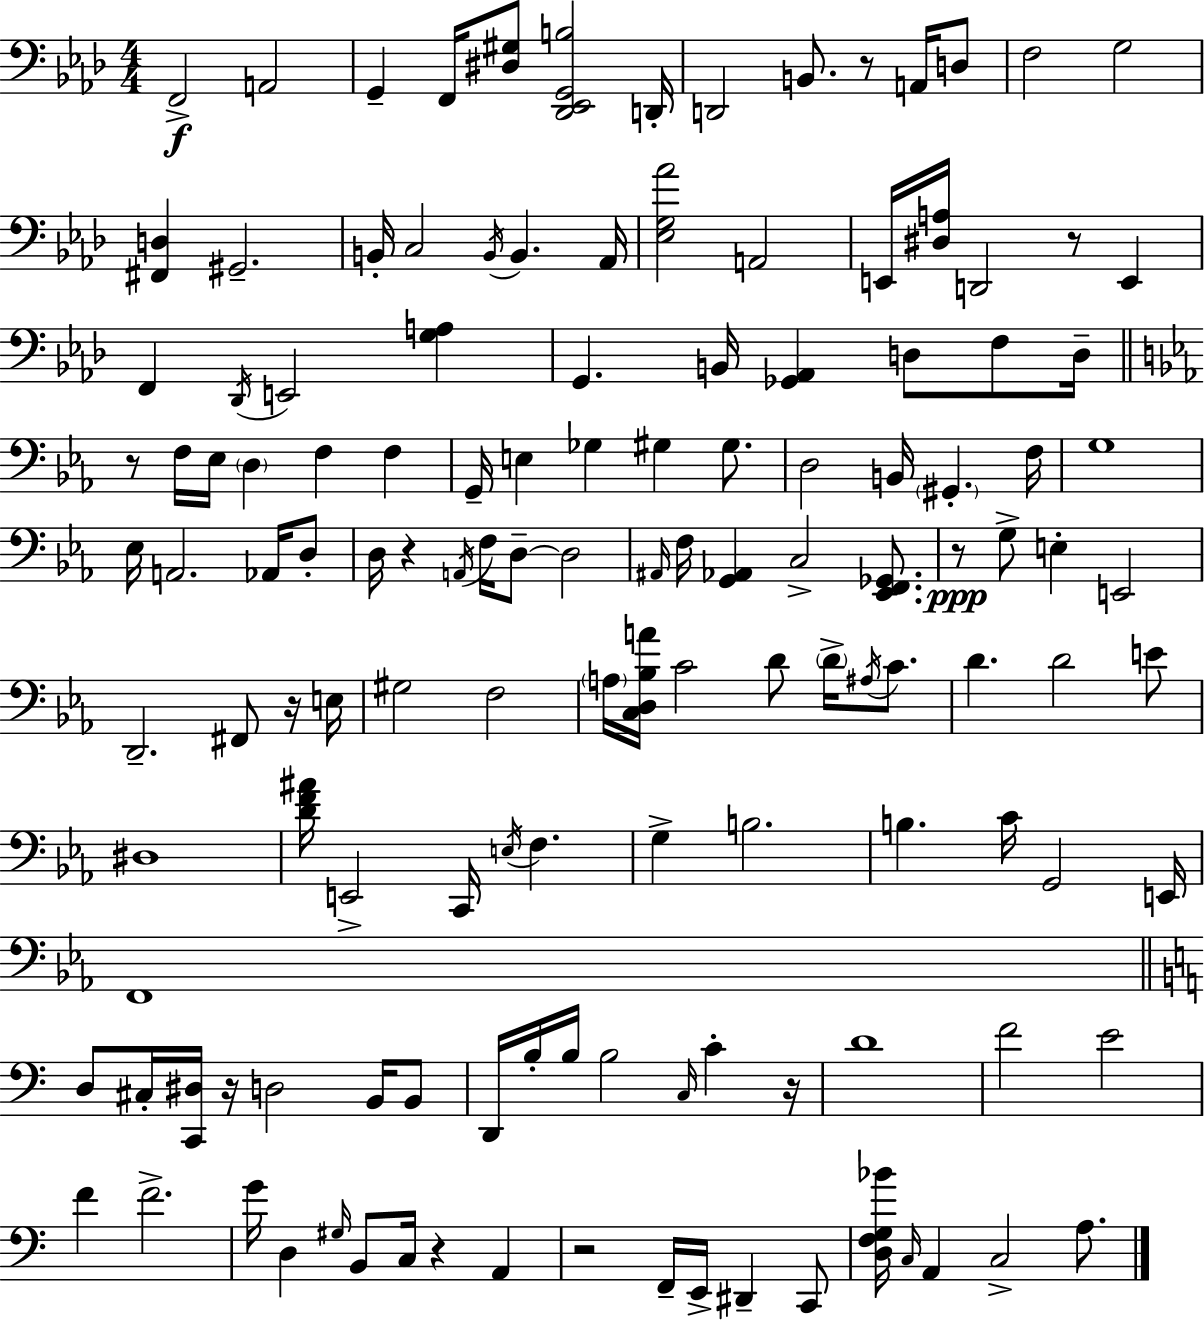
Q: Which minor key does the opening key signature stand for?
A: F minor